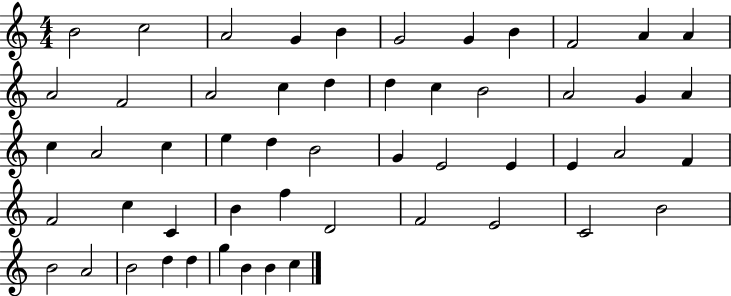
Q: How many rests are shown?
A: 0